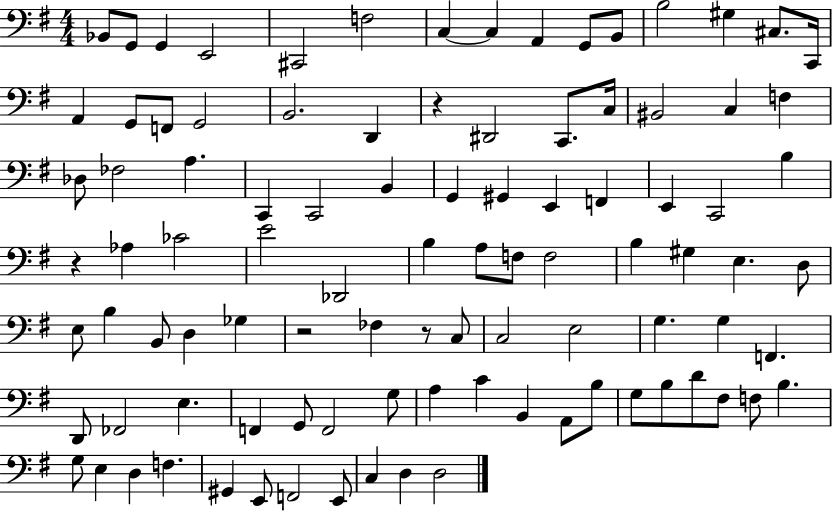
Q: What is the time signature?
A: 4/4